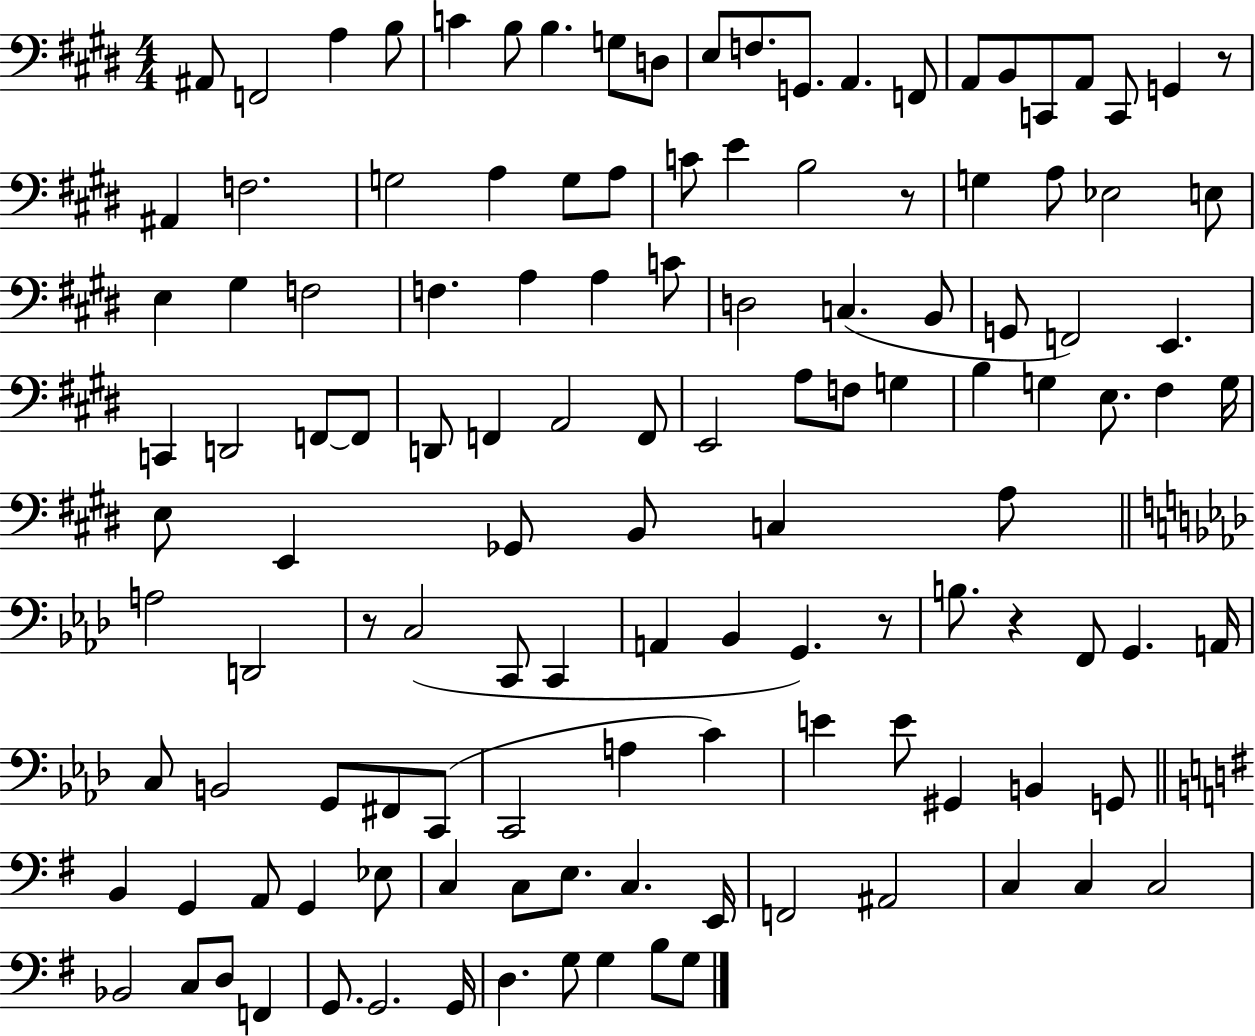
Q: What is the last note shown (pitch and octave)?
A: G3